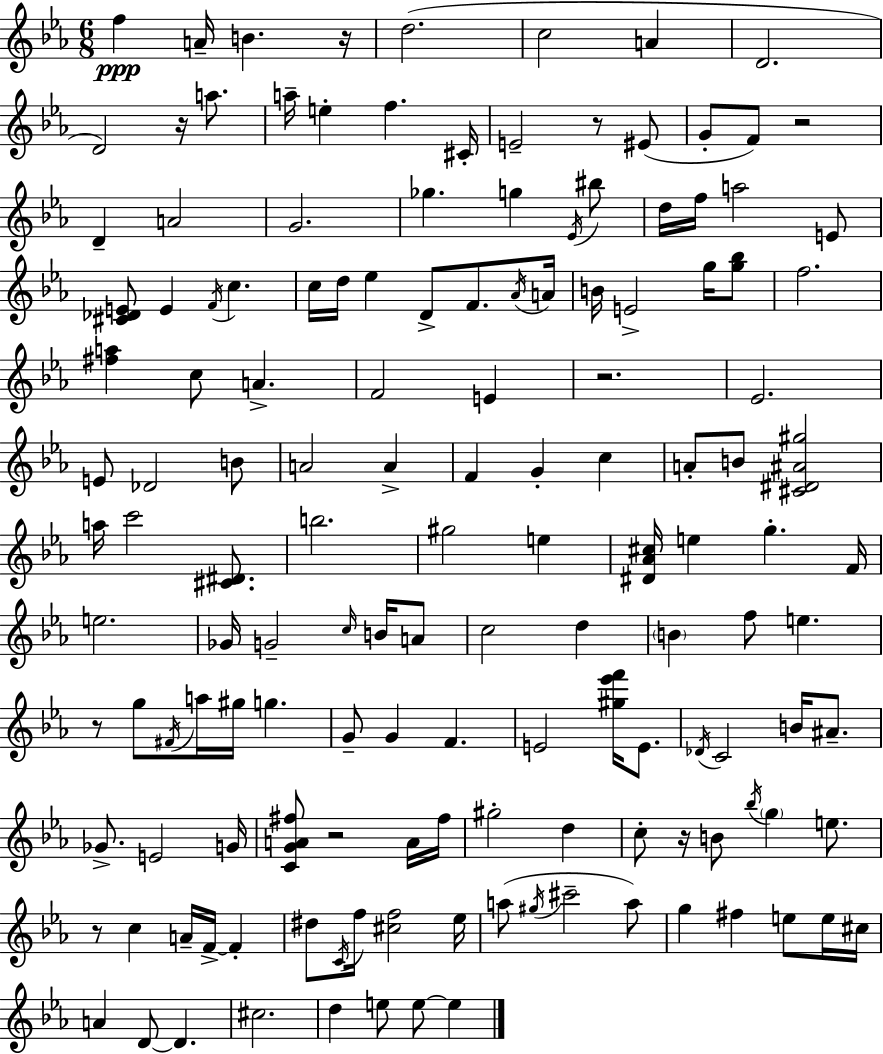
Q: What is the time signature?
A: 6/8